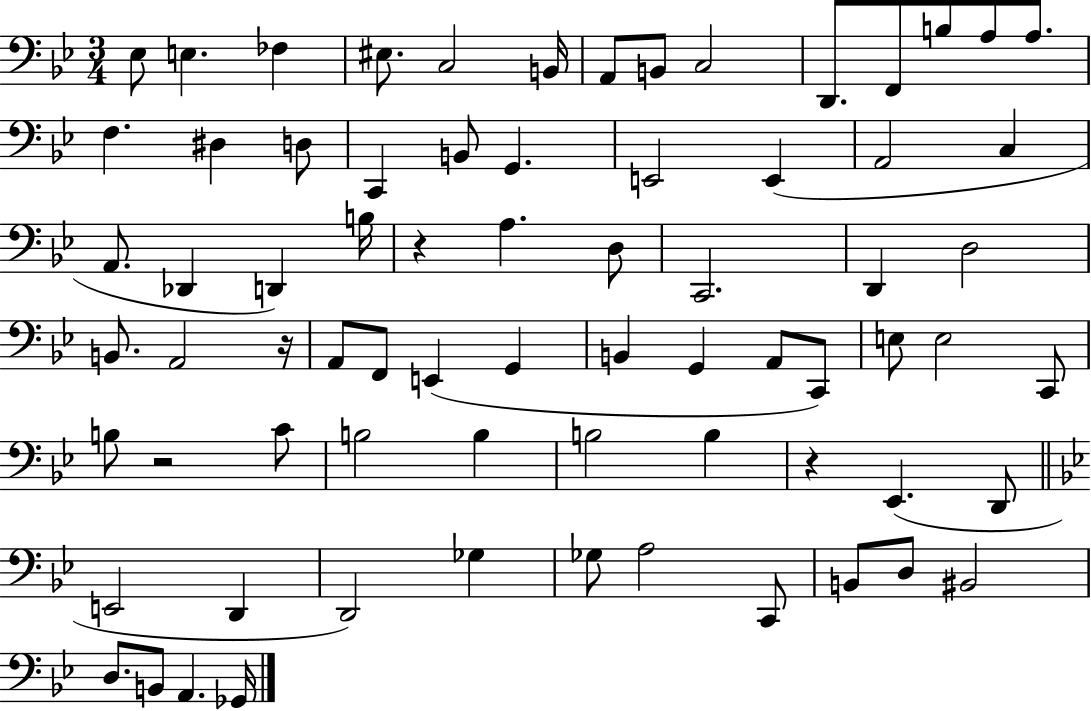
Eb3/e E3/q. Fb3/q E#3/e. C3/h B2/s A2/e B2/e C3/h D2/e. F2/e B3/e A3/e A3/e. F3/q. D#3/q D3/e C2/q B2/e G2/q. E2/h E2/q A2/h C3/q A2/e. Db2/q D2/q B3/s R/q A3/q. D3/e C2/h. D2/q D3/h B2/e. A2/h R/s A2/e F2/e E2/q G2/q B2/q G2/q A2/e C2/e E3/e E3/h C2/e B3/e R/h C4/e B3/h B3/q B3/h B3/q R/q Eb2/q. D2/e E2/h D2/q D2/h Gb3/q Gb3/e A3/h C2/e B2/e D3/e B#2/h D3/e. B2/e A2/q. Gb2/s